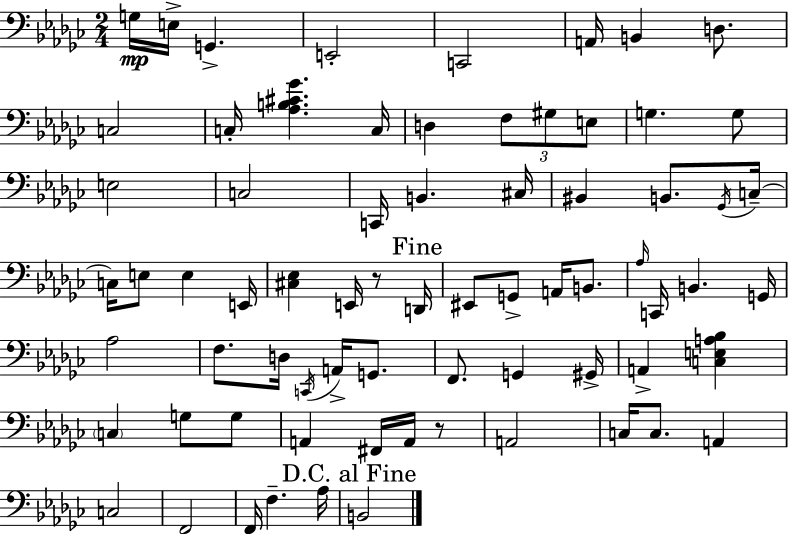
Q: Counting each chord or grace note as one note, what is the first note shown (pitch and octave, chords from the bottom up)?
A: G3